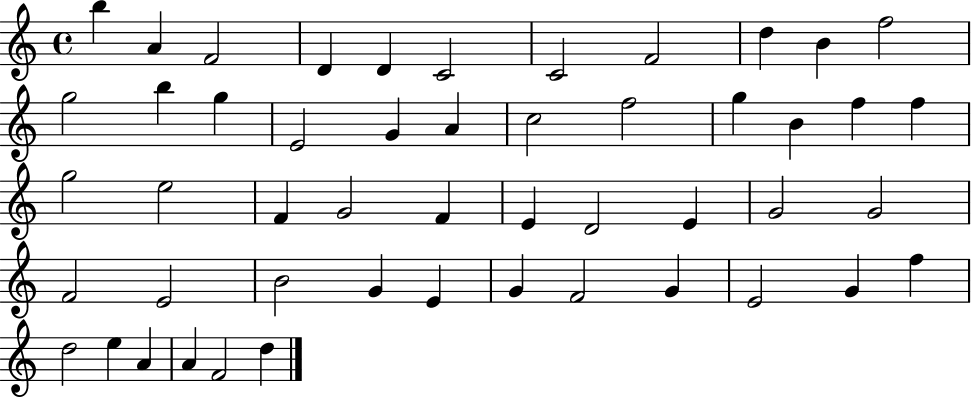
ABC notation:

X:1
T:
M:C
L:1/8
K:C
b2 A2 F4 | D2 D2 C4 | C4 F4 | d2 B2 f4 |
g4 b2 g2 | E4 G2 A2 | c4 f4 | g2 B2 f2 f2 |
g4 e4 | F2 G4 F2 | E2 D4 E2 | G4 G4 |
F4 E4 | B4 G2 E2 | G2 F4 G2 | E4 G2 f2 |
d4 e2 A2 | A2 F4 d2 |]